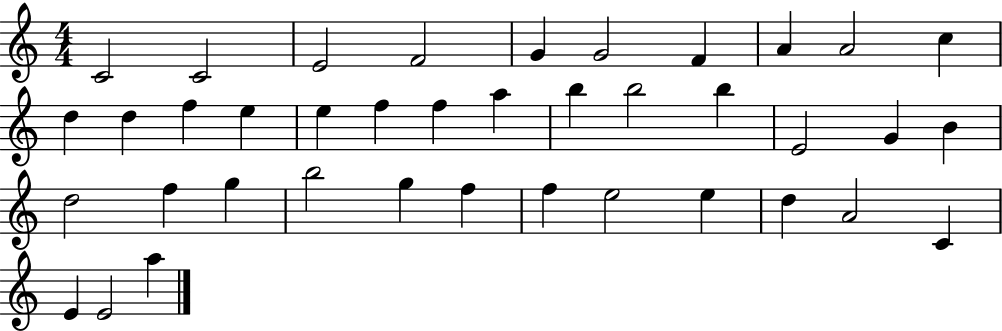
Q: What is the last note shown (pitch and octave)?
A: A5